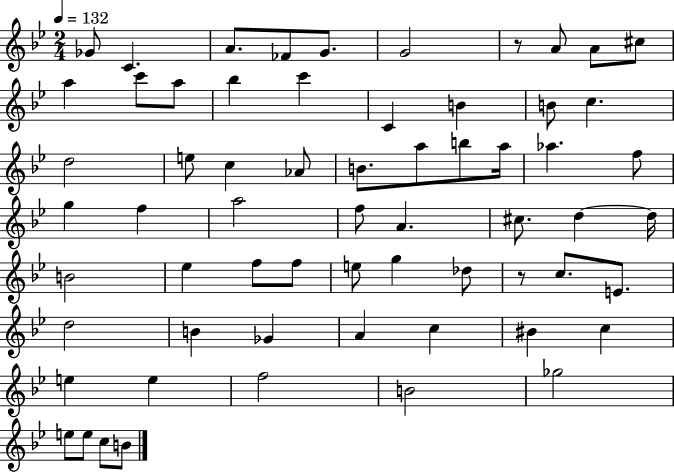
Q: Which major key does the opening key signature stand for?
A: Bb major